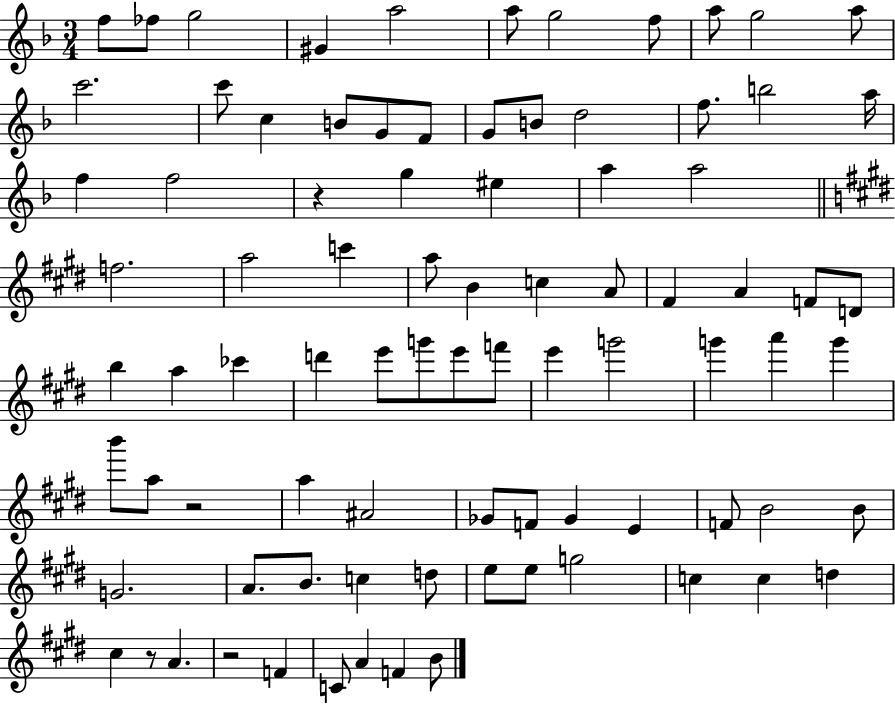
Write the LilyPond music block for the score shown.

{
  \clef treble
  \numericTimeSignature
  \time 3/4
  \key f \major
  f''8 fes''8 g''2 | gis'4 a''2 | a''8 g''2 f''8 | a''8 g''2 a''8 | \break c'''2. | c'''8 c''4 b'8 g'8 f'8 | g'8 b'8 d''2 | f''8. b''2 a''16 | \break f''4 f''2 | r4 g''4 eis''4 | a''4 a''2 | \bar "||" \break \key e \major f''2. | a''2 c'''4 | a''8 b'4 c''4 a'8 | fis'4 a'4 f'8 d'8 | \break b''4 a''4 ces'''4 | d'''4 e'''8 g'''8 e'''8 f'''8 | e'''4 g'''2 | g'''4 a'''4 g'''4 | \break b'''8 a''8 r2 | a''4 ais'2 | ges'8 f'8 ges'4 e'4 | f'8 b'2 b'8 | \break g'2. | a'8. b'8. c''4 d''8 | e''8 e''8 g''2 | c''4 c''4 d''4 | \break cis''4 r8 a'4. | r2 f'4 | c'8 a'4 f'4 b'8 | \bar "|."
}